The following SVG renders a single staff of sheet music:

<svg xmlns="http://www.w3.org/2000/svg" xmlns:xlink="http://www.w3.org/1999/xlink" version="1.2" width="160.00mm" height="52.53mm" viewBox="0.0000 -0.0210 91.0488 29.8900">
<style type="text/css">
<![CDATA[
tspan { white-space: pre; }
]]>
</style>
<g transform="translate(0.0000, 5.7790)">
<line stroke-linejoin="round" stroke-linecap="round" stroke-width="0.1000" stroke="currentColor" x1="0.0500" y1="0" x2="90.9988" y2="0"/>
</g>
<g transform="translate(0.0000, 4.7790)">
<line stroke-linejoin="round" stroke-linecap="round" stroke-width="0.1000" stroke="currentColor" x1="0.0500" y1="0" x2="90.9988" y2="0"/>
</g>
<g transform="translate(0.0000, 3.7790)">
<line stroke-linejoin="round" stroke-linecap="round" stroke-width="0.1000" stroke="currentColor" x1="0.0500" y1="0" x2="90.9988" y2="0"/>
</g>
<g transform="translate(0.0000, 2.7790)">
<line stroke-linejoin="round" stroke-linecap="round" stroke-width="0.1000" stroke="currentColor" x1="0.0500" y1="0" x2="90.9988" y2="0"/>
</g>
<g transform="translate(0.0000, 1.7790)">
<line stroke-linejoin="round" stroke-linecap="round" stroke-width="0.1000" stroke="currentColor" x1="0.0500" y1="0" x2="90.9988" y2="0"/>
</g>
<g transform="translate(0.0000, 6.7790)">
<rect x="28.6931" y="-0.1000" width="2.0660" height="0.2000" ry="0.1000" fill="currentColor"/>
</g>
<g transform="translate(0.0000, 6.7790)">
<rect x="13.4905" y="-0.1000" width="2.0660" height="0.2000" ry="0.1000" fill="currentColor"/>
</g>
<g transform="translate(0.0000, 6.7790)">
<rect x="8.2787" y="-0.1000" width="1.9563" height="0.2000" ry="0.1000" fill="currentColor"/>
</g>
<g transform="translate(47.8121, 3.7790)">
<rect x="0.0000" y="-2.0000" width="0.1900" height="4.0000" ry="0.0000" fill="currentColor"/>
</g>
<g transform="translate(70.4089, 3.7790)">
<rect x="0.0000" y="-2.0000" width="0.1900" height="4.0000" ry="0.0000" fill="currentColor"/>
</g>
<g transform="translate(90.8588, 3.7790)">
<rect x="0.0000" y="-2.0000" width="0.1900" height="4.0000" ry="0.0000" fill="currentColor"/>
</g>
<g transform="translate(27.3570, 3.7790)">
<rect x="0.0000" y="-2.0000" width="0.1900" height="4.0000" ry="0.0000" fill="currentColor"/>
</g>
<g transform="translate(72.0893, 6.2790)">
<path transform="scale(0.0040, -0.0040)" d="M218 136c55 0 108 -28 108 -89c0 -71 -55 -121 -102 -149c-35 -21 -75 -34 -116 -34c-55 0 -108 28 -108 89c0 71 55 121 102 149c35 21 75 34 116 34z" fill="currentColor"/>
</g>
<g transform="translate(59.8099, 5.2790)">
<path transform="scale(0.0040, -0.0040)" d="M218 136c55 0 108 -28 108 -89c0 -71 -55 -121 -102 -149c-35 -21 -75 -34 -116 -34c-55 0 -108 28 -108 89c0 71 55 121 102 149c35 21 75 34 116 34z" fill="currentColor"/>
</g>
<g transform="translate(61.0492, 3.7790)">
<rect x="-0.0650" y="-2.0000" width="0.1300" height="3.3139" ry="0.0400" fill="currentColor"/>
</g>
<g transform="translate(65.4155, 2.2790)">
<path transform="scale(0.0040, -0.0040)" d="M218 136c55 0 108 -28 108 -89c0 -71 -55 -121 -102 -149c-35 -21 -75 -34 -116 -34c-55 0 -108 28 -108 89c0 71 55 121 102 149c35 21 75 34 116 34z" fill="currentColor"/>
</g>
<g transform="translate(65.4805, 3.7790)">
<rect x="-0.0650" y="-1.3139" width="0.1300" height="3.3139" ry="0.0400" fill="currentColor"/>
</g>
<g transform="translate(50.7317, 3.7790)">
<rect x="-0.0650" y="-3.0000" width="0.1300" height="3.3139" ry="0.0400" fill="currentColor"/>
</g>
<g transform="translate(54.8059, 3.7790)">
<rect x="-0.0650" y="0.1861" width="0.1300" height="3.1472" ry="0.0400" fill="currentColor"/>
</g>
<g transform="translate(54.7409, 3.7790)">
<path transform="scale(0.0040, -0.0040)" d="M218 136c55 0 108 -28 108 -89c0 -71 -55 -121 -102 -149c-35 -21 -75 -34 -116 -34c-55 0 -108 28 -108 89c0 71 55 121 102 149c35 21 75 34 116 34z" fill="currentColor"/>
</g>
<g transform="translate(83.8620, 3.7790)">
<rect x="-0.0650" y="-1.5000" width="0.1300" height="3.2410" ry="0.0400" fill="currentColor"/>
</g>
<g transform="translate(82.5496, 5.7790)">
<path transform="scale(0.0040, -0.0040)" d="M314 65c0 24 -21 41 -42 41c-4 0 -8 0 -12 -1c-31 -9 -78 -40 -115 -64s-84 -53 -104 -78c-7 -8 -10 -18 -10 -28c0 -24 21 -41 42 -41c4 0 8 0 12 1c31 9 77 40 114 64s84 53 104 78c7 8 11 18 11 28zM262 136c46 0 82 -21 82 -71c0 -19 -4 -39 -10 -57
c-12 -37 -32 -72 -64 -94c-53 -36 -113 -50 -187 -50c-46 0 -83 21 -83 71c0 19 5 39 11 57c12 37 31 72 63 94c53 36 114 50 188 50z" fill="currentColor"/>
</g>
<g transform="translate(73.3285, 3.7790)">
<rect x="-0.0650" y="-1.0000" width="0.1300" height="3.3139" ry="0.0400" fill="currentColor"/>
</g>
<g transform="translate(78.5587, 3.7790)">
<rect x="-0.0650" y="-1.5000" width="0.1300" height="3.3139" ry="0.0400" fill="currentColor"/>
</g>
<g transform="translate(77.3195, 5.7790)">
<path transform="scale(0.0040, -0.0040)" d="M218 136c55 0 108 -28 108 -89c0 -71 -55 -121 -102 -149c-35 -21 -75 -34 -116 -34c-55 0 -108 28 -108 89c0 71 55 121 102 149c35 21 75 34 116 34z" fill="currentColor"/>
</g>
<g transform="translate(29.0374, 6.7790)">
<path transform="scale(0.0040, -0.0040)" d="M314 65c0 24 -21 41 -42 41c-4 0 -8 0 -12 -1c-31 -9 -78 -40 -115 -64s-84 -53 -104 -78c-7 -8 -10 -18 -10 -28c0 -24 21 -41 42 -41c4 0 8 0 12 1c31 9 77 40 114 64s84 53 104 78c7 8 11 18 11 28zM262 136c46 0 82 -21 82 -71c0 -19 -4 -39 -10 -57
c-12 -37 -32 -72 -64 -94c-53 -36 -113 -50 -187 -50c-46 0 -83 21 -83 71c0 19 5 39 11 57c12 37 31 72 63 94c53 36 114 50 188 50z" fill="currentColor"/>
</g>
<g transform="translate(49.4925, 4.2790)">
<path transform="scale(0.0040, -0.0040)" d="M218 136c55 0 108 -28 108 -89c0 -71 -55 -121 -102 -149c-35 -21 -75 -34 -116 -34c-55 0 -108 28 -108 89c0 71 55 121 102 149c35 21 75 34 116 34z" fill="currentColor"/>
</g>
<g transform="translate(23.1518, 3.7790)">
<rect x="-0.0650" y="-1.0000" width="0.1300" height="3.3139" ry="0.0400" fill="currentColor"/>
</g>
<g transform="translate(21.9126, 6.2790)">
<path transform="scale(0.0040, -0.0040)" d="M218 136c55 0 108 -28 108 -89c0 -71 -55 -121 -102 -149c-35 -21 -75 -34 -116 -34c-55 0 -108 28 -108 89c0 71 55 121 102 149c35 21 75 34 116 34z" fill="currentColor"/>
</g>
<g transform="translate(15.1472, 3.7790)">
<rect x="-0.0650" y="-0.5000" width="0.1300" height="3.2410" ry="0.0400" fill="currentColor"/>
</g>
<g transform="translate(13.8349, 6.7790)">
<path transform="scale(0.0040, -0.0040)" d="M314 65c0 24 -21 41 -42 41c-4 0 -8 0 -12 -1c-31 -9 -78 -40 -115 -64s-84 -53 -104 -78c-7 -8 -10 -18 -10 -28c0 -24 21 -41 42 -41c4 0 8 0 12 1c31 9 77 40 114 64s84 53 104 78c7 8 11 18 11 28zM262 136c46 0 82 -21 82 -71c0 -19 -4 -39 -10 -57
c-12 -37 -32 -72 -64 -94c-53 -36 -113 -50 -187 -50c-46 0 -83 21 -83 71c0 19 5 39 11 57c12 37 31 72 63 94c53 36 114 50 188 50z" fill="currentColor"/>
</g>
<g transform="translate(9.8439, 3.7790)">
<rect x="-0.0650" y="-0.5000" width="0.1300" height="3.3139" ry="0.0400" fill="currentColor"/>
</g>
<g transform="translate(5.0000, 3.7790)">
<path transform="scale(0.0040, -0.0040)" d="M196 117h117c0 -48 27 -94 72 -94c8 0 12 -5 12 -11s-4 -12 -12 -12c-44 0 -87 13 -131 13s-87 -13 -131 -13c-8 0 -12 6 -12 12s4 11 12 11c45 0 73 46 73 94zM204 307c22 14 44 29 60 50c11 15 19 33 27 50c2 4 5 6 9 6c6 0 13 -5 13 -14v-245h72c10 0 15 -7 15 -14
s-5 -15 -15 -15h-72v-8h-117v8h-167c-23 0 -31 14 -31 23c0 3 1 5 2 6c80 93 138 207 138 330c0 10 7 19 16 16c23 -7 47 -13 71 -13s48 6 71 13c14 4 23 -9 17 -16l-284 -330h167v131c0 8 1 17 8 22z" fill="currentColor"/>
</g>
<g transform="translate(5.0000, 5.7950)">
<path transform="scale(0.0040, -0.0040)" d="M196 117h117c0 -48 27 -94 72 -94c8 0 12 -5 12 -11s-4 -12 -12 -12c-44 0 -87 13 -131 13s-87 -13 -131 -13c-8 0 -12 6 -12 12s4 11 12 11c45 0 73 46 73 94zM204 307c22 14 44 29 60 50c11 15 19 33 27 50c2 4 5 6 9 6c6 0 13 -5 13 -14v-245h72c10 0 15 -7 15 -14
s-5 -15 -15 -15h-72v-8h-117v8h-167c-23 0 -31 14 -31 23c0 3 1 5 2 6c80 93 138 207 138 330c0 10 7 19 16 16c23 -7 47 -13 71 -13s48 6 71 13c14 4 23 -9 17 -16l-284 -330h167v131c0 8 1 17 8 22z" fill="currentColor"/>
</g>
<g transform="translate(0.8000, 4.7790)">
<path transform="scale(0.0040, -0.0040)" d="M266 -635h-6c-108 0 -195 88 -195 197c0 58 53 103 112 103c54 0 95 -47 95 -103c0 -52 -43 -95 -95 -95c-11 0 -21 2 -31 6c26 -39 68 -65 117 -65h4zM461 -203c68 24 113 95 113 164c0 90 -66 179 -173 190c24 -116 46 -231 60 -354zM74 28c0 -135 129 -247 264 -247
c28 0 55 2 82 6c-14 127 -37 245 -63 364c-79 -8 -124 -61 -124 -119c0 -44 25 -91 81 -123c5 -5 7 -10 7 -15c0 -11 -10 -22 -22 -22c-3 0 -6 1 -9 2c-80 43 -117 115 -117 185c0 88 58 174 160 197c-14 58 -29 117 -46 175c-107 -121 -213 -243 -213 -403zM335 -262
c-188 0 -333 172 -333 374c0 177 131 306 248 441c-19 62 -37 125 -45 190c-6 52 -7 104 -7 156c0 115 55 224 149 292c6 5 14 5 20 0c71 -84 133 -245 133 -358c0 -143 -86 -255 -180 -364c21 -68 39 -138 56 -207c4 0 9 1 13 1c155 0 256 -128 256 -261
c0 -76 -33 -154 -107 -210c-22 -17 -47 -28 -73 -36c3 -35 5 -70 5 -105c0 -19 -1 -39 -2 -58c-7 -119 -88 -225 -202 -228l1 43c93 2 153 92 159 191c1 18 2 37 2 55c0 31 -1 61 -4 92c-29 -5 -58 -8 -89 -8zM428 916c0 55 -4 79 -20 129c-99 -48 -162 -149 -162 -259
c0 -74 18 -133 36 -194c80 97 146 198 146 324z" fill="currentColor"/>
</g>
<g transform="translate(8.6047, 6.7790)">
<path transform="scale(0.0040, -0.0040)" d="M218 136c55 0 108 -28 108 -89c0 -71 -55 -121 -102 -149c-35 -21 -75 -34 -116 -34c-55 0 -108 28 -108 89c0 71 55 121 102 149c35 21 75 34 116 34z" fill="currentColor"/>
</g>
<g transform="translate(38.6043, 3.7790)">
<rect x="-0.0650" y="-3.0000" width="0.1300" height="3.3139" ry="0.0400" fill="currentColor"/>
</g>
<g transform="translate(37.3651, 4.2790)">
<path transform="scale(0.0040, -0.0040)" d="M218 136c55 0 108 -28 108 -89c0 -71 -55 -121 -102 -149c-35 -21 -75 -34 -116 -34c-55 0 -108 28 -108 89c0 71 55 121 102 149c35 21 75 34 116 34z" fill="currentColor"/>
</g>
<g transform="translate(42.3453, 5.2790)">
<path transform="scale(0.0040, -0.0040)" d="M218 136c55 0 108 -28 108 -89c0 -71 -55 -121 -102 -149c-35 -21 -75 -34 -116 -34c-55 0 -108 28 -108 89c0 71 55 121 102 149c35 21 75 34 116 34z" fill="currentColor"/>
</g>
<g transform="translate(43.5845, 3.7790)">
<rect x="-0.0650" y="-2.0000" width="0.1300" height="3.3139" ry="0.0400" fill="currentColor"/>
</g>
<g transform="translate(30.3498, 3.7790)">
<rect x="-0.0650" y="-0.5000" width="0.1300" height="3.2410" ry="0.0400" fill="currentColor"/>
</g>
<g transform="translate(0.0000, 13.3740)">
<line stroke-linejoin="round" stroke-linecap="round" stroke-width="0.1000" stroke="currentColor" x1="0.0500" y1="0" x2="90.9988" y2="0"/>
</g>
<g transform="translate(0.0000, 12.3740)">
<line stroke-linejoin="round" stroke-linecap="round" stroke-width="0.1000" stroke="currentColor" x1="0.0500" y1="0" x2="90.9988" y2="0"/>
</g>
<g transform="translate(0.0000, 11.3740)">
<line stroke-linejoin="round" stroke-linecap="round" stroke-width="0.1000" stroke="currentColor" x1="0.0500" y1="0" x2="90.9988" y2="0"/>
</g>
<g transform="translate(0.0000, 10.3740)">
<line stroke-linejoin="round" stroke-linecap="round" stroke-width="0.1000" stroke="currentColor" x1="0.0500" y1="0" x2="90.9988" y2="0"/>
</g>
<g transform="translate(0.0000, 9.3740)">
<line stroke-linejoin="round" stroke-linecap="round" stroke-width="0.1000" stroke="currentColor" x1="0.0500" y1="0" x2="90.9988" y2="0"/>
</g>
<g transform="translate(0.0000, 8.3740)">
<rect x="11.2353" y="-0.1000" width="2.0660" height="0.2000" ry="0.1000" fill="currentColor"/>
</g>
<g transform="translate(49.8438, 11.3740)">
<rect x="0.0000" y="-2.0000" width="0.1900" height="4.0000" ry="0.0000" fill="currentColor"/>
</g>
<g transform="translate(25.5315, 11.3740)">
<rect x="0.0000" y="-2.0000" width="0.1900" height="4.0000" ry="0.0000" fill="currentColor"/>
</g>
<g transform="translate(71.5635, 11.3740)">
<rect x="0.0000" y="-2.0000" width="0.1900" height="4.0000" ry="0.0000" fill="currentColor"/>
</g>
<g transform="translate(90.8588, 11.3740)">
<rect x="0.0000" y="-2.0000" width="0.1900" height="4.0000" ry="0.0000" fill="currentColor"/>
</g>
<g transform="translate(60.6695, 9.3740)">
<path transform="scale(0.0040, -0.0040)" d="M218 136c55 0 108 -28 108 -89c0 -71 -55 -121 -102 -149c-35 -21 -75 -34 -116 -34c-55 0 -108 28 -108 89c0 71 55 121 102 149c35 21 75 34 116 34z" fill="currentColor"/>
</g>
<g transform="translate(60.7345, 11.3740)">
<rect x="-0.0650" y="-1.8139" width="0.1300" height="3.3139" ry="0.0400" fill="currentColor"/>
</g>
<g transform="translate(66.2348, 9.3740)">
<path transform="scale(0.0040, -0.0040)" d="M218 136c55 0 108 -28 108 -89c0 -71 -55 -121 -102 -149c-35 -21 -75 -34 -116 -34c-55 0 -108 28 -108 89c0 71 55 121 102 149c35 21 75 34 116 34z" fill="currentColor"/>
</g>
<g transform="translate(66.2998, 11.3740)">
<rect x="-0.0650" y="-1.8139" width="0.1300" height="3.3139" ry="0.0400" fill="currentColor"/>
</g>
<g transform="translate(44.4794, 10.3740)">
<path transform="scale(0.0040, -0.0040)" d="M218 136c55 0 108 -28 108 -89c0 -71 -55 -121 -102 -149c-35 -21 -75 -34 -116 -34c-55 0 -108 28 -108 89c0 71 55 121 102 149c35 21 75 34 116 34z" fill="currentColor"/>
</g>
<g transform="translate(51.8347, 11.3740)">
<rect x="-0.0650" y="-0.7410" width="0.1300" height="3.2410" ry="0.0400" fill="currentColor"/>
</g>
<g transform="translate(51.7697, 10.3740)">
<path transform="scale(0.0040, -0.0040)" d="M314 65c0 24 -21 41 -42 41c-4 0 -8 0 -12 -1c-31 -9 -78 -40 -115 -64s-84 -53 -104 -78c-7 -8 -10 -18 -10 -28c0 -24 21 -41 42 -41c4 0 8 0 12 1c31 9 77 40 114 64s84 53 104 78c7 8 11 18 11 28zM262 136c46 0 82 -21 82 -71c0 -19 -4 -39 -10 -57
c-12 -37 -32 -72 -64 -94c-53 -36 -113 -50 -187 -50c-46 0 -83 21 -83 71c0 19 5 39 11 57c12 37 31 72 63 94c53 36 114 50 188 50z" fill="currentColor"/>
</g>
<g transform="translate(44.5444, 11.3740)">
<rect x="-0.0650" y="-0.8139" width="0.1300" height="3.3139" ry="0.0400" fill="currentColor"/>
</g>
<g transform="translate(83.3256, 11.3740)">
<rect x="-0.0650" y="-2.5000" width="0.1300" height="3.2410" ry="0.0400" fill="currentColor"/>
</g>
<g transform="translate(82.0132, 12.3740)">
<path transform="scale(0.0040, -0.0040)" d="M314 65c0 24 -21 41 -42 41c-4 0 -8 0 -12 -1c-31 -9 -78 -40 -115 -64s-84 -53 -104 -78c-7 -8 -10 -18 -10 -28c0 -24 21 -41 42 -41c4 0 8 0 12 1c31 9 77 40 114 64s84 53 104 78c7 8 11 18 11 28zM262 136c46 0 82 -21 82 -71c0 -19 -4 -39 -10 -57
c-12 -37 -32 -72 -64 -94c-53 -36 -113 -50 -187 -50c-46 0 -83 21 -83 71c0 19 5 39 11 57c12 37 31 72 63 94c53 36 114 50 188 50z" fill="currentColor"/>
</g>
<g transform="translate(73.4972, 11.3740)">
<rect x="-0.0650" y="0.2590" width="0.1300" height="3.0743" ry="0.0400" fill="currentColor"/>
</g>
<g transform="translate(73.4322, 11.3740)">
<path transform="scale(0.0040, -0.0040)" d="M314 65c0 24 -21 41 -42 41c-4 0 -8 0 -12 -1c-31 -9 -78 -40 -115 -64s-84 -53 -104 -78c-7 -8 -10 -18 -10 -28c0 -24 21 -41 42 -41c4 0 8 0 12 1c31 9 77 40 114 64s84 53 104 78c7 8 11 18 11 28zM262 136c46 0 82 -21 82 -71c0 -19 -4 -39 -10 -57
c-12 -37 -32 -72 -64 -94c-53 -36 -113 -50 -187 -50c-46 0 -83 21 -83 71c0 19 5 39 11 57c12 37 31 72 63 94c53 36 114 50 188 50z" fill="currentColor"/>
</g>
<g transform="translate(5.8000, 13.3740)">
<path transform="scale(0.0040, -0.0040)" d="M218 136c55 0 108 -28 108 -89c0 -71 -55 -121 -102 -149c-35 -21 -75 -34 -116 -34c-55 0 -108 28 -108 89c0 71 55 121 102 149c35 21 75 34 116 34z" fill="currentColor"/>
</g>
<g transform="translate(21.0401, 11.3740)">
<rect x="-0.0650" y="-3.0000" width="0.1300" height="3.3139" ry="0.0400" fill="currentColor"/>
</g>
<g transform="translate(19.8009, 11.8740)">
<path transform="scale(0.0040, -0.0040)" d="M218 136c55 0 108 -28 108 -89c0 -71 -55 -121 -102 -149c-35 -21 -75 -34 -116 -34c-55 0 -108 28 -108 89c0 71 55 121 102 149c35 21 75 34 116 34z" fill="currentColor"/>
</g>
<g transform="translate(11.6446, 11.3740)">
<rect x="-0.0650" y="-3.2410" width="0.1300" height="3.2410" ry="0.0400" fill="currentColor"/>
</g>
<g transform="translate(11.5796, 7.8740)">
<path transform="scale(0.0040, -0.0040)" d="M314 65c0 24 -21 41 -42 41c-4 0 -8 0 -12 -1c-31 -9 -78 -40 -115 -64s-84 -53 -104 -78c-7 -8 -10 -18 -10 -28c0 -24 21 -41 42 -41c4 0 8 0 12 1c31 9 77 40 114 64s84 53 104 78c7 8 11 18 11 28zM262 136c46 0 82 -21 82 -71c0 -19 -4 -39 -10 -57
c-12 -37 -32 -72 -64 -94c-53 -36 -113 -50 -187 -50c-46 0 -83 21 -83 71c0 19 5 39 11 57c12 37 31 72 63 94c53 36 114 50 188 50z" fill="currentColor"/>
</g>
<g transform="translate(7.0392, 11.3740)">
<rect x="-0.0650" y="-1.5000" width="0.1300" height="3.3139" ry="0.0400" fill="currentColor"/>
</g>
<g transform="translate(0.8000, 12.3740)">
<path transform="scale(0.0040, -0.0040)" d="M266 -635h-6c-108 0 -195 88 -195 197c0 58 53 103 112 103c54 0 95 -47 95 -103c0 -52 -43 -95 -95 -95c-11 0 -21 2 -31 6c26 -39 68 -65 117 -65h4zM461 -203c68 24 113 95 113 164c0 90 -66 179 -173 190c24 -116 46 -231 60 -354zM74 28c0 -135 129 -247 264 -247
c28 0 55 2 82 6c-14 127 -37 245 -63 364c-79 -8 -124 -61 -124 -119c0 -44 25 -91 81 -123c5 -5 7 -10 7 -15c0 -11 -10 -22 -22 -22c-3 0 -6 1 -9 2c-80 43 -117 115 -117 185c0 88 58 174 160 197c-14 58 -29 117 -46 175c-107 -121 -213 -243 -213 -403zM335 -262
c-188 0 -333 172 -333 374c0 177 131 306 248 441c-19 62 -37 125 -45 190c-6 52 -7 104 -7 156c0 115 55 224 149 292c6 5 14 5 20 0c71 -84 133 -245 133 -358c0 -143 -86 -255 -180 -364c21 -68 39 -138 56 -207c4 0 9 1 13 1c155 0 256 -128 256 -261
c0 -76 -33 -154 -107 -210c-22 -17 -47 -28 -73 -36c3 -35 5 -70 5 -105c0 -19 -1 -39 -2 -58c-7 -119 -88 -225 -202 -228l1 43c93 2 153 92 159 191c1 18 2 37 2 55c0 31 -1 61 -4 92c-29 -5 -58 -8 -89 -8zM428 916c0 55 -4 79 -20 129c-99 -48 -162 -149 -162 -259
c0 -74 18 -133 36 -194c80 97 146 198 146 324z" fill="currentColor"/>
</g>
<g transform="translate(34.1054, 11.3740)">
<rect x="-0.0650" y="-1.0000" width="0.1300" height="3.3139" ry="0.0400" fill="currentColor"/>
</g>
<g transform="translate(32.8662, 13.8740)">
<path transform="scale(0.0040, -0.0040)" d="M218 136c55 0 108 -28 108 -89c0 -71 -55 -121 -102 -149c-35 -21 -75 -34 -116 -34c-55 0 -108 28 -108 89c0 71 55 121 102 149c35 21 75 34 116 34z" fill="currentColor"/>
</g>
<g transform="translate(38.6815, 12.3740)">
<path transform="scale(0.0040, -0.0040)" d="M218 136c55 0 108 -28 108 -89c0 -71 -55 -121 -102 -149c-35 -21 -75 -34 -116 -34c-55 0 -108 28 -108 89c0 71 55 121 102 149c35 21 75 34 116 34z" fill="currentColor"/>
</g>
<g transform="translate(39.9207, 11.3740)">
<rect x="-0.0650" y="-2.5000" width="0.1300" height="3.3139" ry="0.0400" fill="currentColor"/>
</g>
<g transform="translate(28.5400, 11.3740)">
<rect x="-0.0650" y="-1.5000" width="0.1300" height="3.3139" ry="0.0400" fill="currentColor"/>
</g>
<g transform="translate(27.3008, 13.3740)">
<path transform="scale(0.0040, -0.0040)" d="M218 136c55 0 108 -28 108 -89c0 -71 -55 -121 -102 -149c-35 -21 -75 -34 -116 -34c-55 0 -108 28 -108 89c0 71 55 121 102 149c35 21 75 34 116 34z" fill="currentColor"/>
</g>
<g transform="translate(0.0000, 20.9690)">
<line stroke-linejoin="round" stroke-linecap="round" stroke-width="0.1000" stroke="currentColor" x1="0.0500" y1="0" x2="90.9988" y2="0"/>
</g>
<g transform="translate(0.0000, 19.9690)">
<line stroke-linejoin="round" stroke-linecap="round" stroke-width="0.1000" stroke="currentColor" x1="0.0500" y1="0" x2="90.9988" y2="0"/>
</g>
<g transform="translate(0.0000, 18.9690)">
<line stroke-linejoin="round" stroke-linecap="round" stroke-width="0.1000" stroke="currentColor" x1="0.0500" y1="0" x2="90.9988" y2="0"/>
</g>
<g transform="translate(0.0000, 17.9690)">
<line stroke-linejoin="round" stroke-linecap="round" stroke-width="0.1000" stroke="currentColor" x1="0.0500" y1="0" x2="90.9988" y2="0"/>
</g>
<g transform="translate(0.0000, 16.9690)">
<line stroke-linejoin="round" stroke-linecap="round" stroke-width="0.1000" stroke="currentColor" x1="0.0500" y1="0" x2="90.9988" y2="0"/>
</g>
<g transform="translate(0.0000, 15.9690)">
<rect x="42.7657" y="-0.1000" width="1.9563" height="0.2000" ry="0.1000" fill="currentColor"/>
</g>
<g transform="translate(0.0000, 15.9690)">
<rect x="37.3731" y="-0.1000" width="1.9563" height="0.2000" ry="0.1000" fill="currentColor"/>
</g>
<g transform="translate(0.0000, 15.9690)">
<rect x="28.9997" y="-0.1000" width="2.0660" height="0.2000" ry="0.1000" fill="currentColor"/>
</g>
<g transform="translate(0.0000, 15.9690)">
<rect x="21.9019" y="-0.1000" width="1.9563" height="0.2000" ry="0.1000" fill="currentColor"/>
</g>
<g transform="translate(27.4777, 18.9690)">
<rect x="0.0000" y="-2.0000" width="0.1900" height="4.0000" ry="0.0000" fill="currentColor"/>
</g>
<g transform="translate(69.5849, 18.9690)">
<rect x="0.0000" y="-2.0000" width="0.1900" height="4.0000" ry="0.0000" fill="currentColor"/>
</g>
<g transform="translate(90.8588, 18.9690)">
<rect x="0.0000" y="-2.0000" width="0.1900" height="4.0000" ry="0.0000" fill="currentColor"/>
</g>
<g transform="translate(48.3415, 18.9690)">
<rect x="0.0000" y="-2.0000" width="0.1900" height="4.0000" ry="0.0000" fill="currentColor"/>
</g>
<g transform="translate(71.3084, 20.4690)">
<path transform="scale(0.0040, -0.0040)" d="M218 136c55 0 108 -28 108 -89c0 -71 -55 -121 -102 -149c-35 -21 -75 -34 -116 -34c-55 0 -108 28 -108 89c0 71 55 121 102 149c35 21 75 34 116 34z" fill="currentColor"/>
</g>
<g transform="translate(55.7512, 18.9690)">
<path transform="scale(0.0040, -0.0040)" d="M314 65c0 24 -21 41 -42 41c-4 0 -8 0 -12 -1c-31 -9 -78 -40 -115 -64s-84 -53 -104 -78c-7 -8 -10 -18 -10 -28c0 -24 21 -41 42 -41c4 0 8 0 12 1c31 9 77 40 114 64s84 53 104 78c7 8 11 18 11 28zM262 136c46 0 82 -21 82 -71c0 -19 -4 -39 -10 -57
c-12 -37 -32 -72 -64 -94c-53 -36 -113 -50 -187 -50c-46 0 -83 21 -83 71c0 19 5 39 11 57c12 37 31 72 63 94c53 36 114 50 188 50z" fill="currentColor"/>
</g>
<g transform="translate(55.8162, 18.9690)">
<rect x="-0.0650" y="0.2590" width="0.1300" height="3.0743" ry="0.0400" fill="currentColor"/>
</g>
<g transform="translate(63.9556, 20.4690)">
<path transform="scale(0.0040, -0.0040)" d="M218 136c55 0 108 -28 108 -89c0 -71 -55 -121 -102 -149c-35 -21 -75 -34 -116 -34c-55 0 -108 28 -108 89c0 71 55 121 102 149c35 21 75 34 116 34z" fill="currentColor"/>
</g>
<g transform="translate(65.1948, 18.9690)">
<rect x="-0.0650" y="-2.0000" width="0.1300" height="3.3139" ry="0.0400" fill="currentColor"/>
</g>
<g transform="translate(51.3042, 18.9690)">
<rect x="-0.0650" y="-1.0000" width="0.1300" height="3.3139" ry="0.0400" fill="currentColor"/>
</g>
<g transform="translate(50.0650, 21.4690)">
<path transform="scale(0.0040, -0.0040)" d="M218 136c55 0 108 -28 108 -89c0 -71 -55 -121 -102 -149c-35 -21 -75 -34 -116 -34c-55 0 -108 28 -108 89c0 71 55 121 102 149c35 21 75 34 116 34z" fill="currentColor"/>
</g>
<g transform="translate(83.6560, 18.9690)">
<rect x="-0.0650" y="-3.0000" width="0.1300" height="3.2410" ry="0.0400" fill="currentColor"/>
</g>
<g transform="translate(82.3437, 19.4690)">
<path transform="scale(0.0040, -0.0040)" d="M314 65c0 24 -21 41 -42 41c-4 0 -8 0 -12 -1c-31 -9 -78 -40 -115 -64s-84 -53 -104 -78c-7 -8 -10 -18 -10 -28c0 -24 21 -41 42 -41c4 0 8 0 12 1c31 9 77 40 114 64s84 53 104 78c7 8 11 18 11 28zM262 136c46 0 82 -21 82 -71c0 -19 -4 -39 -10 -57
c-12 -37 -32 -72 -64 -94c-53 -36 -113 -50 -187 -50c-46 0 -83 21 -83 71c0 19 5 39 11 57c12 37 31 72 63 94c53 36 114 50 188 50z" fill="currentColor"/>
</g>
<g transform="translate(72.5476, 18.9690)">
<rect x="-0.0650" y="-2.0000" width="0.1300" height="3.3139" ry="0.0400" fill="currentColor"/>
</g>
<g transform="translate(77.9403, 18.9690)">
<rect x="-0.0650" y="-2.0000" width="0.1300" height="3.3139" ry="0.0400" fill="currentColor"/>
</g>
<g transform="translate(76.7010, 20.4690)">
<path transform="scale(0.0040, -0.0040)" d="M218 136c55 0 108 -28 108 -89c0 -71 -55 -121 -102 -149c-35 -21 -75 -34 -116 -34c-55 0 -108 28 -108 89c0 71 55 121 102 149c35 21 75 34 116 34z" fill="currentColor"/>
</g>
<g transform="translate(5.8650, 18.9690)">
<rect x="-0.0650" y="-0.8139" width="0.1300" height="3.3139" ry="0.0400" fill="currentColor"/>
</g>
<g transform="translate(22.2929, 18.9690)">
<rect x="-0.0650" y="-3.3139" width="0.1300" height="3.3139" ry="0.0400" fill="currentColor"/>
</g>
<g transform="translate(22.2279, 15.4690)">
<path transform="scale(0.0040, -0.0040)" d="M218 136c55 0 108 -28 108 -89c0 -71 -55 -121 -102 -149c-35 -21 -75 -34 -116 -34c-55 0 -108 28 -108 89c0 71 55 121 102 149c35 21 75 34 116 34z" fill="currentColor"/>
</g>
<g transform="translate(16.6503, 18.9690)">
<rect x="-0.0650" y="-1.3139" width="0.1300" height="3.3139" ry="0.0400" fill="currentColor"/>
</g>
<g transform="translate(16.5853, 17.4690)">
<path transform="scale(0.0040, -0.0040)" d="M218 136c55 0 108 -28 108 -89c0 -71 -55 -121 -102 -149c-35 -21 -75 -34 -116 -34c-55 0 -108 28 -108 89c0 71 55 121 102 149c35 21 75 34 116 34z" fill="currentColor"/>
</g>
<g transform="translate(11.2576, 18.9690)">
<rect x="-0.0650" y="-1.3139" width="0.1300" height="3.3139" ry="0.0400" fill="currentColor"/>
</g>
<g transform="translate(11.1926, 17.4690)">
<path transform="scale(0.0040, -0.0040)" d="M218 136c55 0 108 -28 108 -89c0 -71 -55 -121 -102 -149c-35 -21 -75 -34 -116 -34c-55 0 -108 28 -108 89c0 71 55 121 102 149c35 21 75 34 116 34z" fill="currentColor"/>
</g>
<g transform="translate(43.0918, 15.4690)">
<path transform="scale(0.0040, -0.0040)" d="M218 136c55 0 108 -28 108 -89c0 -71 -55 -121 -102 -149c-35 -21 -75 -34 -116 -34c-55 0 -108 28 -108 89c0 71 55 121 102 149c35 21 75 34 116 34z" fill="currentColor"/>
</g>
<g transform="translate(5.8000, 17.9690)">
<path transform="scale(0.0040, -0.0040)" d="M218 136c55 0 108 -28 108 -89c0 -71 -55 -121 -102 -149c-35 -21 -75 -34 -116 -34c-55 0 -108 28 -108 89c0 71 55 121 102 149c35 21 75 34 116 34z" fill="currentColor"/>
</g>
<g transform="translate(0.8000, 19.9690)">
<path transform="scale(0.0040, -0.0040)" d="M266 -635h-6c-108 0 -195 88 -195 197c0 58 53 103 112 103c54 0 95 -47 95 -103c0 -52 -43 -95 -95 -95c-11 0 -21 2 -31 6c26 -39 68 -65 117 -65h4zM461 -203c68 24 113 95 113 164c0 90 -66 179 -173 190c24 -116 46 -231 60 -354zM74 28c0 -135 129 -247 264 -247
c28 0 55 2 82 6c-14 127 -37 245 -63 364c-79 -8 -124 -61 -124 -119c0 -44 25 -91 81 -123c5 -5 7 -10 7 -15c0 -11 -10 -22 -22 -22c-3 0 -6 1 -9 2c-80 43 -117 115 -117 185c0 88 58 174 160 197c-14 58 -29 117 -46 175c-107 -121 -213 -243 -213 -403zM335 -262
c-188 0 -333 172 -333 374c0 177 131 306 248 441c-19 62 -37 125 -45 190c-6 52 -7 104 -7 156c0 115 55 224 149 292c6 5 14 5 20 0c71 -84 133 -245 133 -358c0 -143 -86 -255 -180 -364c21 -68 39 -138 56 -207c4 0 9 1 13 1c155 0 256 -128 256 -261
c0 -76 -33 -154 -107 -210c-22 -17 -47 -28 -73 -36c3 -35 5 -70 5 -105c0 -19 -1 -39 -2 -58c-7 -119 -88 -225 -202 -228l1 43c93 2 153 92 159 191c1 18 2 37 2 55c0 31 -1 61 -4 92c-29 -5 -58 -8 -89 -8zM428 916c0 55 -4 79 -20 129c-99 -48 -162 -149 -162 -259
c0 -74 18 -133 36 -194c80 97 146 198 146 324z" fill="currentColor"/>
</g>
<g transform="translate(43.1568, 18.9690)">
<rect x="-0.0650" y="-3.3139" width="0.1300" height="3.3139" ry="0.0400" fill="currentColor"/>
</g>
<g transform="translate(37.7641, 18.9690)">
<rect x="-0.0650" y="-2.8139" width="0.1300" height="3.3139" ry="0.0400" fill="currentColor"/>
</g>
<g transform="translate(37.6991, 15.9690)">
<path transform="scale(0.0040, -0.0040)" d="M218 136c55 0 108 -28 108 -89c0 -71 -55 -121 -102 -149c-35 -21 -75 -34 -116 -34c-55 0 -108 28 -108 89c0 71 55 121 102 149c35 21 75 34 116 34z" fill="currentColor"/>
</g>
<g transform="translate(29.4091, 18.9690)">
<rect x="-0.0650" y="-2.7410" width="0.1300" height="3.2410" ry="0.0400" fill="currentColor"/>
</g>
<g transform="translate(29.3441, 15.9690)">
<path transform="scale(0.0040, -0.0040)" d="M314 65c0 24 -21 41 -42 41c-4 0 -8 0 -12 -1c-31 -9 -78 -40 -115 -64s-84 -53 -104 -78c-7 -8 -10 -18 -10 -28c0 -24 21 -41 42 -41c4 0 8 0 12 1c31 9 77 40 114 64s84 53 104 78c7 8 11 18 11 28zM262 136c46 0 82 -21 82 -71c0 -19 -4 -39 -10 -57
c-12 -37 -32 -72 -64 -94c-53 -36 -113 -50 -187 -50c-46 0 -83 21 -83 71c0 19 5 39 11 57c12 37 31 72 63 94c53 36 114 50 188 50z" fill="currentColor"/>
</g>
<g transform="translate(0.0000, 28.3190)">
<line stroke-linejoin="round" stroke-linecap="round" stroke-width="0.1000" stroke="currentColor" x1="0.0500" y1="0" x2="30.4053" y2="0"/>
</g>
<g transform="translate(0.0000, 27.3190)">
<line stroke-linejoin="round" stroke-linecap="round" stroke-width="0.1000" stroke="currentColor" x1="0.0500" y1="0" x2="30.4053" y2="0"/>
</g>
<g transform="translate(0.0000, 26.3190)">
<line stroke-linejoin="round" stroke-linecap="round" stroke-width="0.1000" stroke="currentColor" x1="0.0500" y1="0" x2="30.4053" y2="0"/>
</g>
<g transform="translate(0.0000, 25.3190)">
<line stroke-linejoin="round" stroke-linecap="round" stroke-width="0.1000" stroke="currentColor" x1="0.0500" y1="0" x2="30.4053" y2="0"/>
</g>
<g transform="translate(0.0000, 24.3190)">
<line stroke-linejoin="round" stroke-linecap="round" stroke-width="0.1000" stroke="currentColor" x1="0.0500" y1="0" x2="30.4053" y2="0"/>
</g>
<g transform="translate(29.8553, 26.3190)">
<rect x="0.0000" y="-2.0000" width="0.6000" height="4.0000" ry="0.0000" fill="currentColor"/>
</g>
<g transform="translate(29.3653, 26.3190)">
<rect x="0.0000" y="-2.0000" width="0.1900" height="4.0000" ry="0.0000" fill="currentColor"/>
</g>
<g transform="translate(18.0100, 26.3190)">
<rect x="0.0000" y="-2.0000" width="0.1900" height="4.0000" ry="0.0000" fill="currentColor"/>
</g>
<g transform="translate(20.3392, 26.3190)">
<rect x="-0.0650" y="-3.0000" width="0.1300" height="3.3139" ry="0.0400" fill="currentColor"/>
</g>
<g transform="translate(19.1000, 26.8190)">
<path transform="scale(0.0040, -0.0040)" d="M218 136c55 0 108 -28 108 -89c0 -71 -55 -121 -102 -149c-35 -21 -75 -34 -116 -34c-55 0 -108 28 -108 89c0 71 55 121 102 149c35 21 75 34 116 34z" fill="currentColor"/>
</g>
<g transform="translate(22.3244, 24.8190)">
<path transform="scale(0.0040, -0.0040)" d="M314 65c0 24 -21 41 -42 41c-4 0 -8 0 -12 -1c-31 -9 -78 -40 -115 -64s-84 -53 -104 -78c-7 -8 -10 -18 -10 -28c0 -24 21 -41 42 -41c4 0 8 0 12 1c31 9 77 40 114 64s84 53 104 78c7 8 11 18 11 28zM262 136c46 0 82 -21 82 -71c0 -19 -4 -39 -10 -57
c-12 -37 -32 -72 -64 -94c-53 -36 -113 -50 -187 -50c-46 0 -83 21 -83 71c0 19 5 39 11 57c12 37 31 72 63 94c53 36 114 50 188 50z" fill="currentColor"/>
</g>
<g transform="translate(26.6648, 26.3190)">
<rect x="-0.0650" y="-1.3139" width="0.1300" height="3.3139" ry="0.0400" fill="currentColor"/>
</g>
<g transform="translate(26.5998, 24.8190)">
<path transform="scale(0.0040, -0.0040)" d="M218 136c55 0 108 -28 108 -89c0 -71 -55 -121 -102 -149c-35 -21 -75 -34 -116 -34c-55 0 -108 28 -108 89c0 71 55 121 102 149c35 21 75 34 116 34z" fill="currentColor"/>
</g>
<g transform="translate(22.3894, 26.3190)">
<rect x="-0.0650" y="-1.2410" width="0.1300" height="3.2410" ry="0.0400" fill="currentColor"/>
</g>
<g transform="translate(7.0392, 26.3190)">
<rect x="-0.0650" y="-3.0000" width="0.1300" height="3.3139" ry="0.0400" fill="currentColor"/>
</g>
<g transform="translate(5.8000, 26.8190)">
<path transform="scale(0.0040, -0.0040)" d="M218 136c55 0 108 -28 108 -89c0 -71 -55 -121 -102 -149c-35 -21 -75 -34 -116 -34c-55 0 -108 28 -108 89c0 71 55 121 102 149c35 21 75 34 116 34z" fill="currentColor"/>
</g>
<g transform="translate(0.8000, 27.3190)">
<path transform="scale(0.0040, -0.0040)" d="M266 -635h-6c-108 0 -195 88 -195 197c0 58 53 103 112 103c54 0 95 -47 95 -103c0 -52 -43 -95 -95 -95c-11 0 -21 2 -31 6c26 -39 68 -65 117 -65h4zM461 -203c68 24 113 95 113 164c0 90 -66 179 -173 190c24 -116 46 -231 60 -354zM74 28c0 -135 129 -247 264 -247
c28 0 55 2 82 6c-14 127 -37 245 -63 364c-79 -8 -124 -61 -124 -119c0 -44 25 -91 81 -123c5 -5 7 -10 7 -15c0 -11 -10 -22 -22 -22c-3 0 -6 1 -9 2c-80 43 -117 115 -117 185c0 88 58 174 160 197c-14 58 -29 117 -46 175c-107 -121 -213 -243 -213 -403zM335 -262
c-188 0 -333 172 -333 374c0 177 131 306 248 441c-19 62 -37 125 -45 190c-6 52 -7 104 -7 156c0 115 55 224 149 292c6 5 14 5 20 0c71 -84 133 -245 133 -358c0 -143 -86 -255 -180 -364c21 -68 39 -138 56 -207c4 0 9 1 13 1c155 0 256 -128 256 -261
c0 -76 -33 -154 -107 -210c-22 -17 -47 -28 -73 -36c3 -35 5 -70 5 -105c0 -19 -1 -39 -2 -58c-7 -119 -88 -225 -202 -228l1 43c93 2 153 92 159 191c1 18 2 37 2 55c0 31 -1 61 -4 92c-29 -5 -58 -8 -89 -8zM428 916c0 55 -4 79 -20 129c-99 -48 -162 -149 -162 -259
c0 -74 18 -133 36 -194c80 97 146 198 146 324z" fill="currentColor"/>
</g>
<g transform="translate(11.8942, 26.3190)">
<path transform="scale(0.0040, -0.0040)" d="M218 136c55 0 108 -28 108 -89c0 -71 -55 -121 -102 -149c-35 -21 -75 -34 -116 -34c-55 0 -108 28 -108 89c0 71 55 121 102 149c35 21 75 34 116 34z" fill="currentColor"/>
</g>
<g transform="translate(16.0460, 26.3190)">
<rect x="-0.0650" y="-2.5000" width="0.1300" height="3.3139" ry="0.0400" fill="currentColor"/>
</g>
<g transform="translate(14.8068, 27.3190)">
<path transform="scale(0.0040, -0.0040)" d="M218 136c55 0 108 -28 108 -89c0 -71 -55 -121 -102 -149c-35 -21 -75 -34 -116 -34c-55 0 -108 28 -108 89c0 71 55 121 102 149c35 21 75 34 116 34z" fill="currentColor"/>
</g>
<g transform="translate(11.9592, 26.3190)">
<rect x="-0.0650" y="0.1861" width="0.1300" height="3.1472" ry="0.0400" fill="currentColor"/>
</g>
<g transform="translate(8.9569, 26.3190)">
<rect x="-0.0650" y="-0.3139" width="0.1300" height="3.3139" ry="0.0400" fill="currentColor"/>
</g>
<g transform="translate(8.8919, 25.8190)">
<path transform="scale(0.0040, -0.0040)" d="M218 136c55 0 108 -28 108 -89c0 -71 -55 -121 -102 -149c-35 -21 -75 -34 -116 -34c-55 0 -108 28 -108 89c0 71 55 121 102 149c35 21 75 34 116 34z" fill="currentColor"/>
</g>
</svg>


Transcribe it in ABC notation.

X:1
T:
M:4/4
L:1/8
K:C
C2 C4 D2 | C4 A2 F2 | A2 B2 F2 e2 | D2 E2 E4 |
E2 b4 A2 | E2 D2 G2 d2 | d4 f2 f2 | B4 G4 |
d2 e2 e2 b2 | a4 a2 b2 | D2 B4 F2 | F2 F2 A4 |
A2 c2 B2 G2 | A2 e4 e2 |]